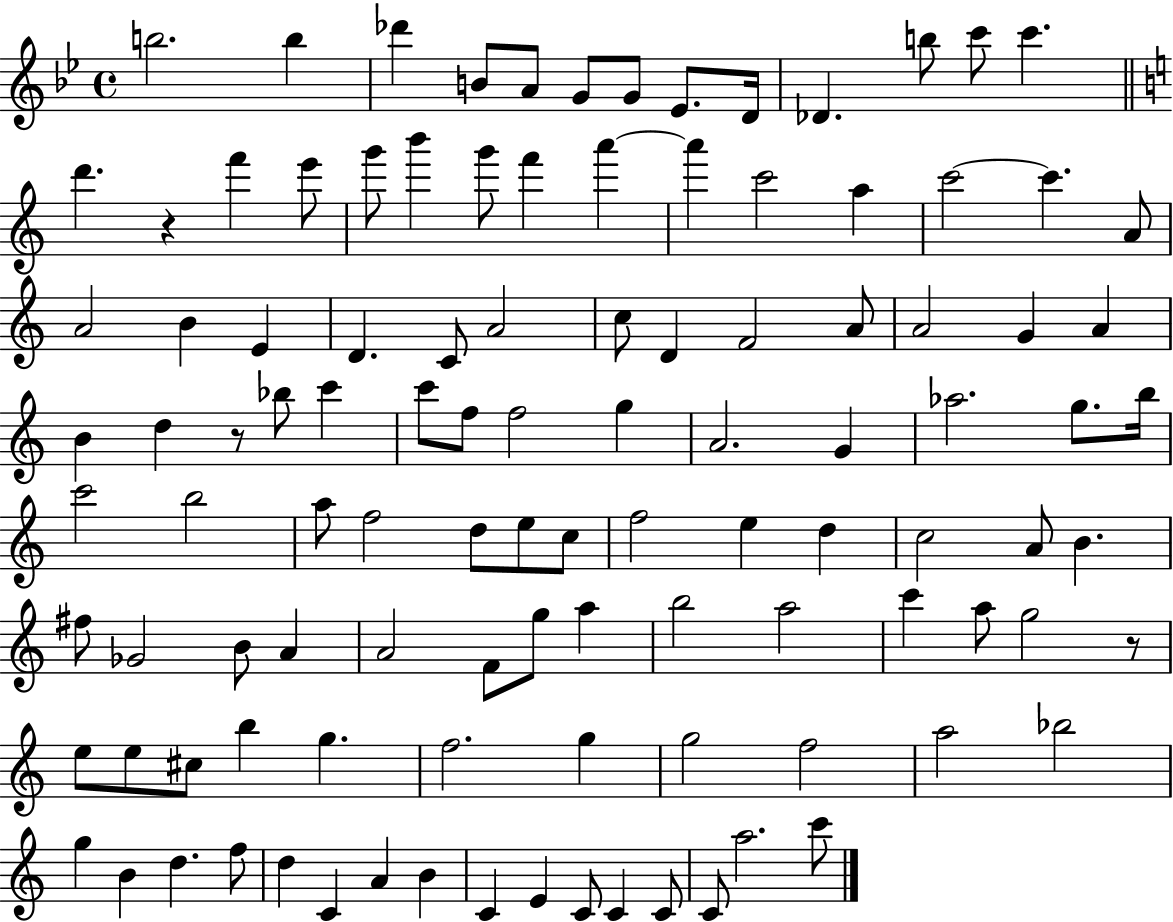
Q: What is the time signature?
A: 4/4